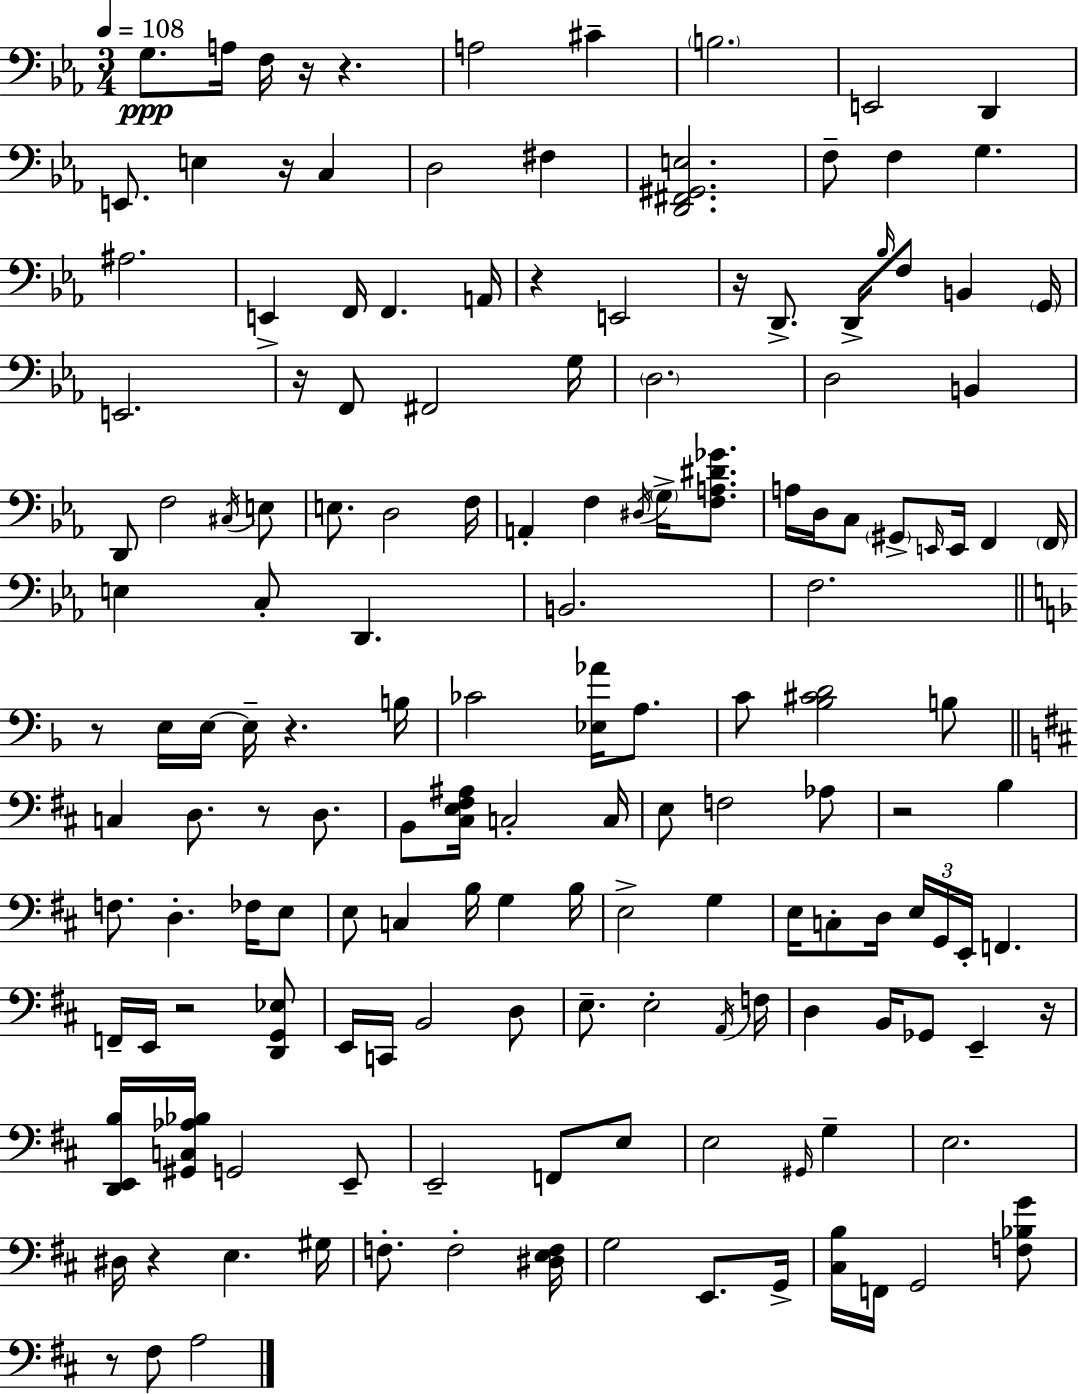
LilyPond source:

{
  \clef bass
  \numericTimeSignature
  \time 3/4
  \key ees \major
  \tempo 4 = 108
  g8.\ppp a16 f16 r16 r4. | a2 cis'4-- | \parenthesize b2. | e,2 d,4 | \break e,8. e4 r16 c4 | d2 fis4 | <d, fis, gis, e>2. | f8-- f4 g4. | \break ais2. | e,4-> f,16 f,4. a,16 | r4 e,2 | r16 d,8.-> d,16-> \grace { bes16 } f8 b,4 \parenthesize g,16 | \break e,2. | r16 f,8 fis,2 g16 | \parenthesize d2. | d2 b,4 | \break d,8 f2 \acciaccatura { cis16 } e8 | e8. d2 f16 | a,4-. f4 \acciaccatura { dis16 } \parenthesize g16-> <f a dis' ges'>8. | a16 d16 c8 \parenthesize gis,8-> \grace { e,16 } e,16 f,4 \parenthesize f,16 | \break e4 c8-. d,4. | b,2. | f2. | \bar "||" \break \key f \major r8 e16 e16~ e16-- r4. b16 | ces'2 <ees aes'>16 a8. | c'8 <bes cis' d'>2 b8 | \bar "||" \break \key d \major c4 d8. r8 d8. | b,8 <cis e fis ais>16 c2-. c16 | e8 f2 aes8 | r2 b4 | \break f8. d4.-. fes16 e8 | e8 c4 b16 g4 b16 | e2-> g4 | e16 c8-. d16 \tuplet 3/2 { e16 g,16 e,16-. } f,4. | \break f,16-- e,16 r2 <d, g, ees>8 | e,16 c,16 b,2 d8 | e8.-- e2-. \acciaccatura { a,16 } f16 | d4 b,16 ges,8 e,4-- r16 | \break <d, e, b>16 <gis, c aes bes>16 g,2 e,8-- | e,2-- f,8 e8 | e2 \grace { gis,16 } g4-- | e2. | \break dis16 r4 e4. gis16 | f8.-. f2-. <dis e f>16 | g2 e,8. g,16-> | <cis b>16 f,16 g,2 <f bes g'>8 | \break r8 fis8 a2 | \bar "|."
}